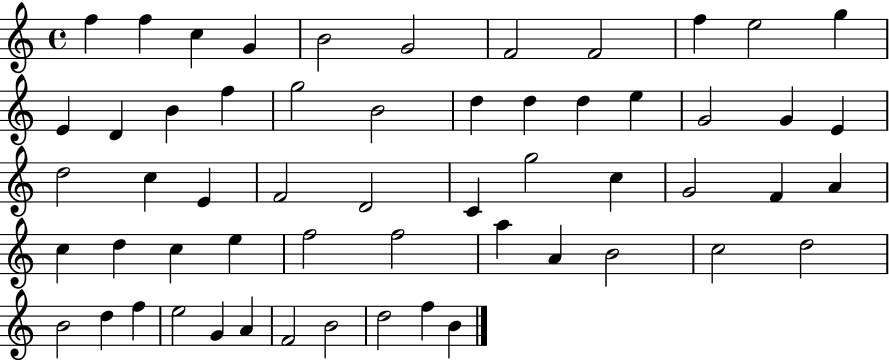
{
  \clef treble
  \time 4/4
  \defaultTimeSignature
  \key c \major
  f''4 f''4 c''4 g'4 | b'2 g'2 | f'2 f'2 | f''4 e''2 g''4 | \break e'4 d'4 b'4 f''4 | g''2 b'2 | d''4 d''4 d''4 e''4 | g'2 g'4 e'4 | \break d''2 c''4 e'4 | f'2 d'2 | c'4 g''2 c''4 | g'2 f'4 a'4 | \break c''4 d''4 c''4 e''4 | f''2 f''2 | a''4 a'4 b'2 | c''2 d''2 | \break b'2 d''4 f''4 | e''2 g'4 a'4 | f'2 b'2 | d''2 f''4 b'4 | \break \bar "|."
}